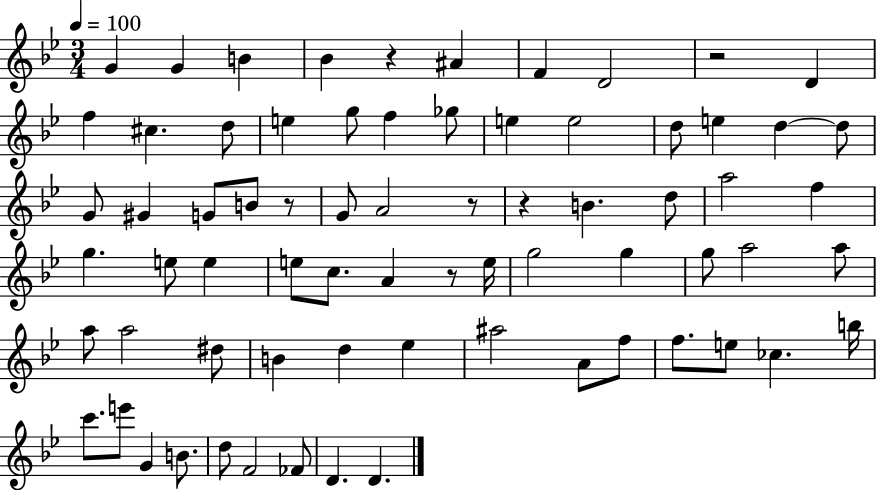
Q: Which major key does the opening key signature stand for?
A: Bb major